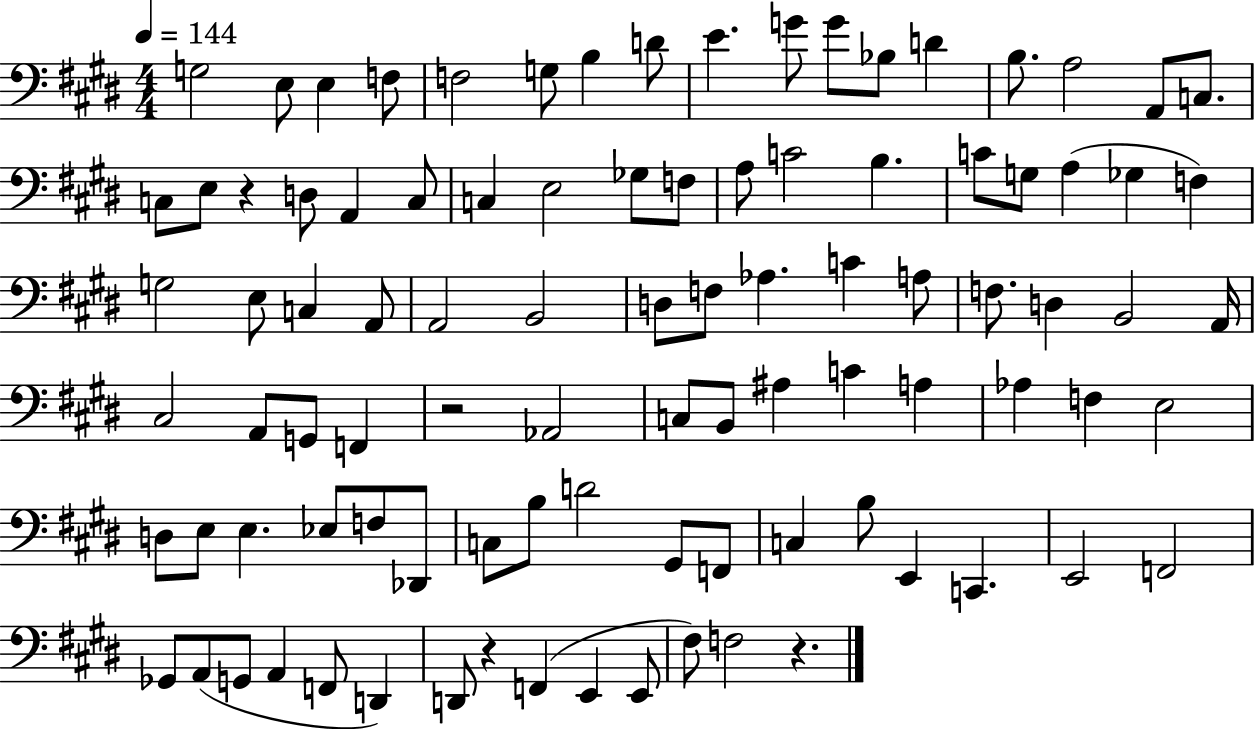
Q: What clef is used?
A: bass